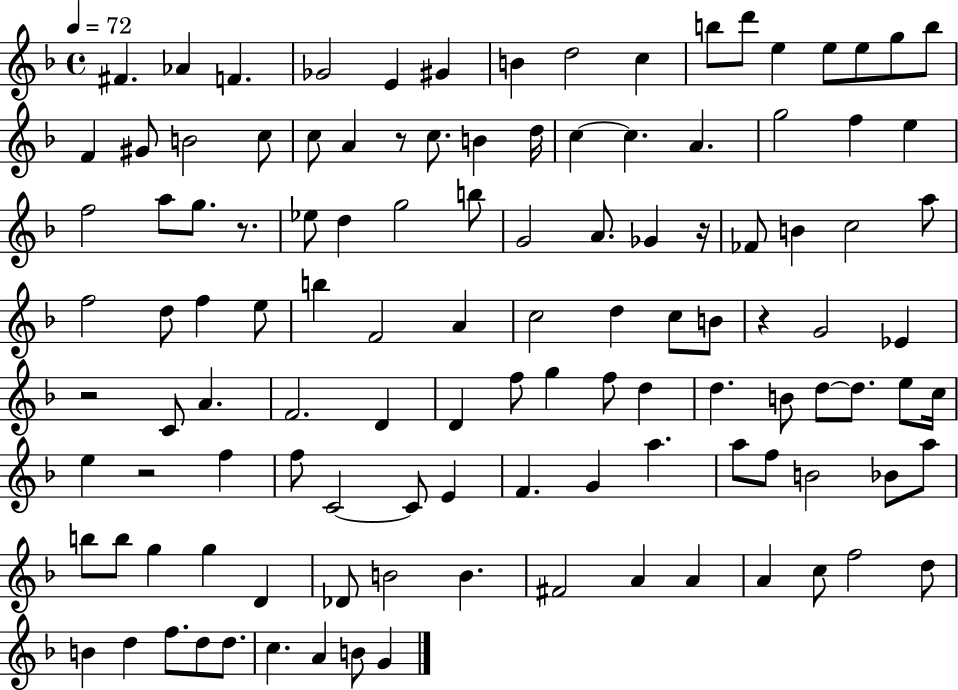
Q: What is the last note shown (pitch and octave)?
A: G4